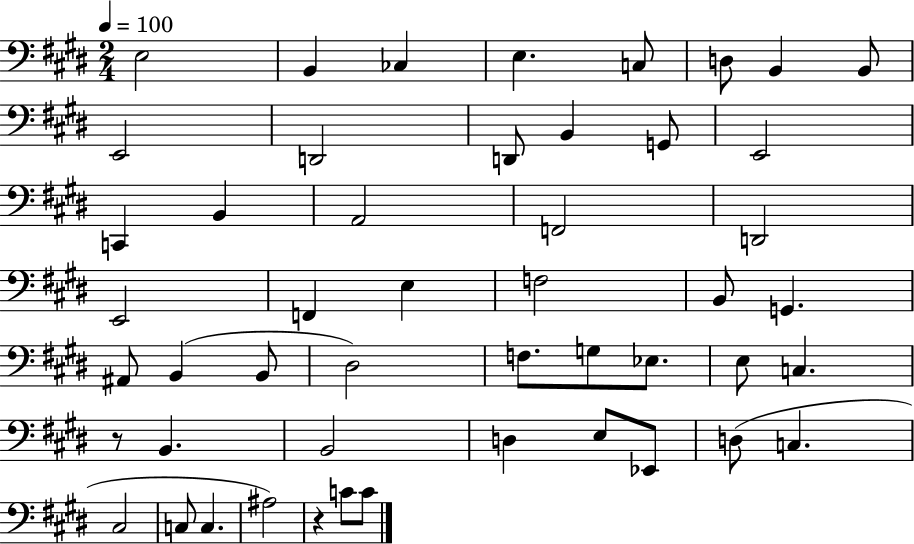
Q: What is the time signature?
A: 2/4